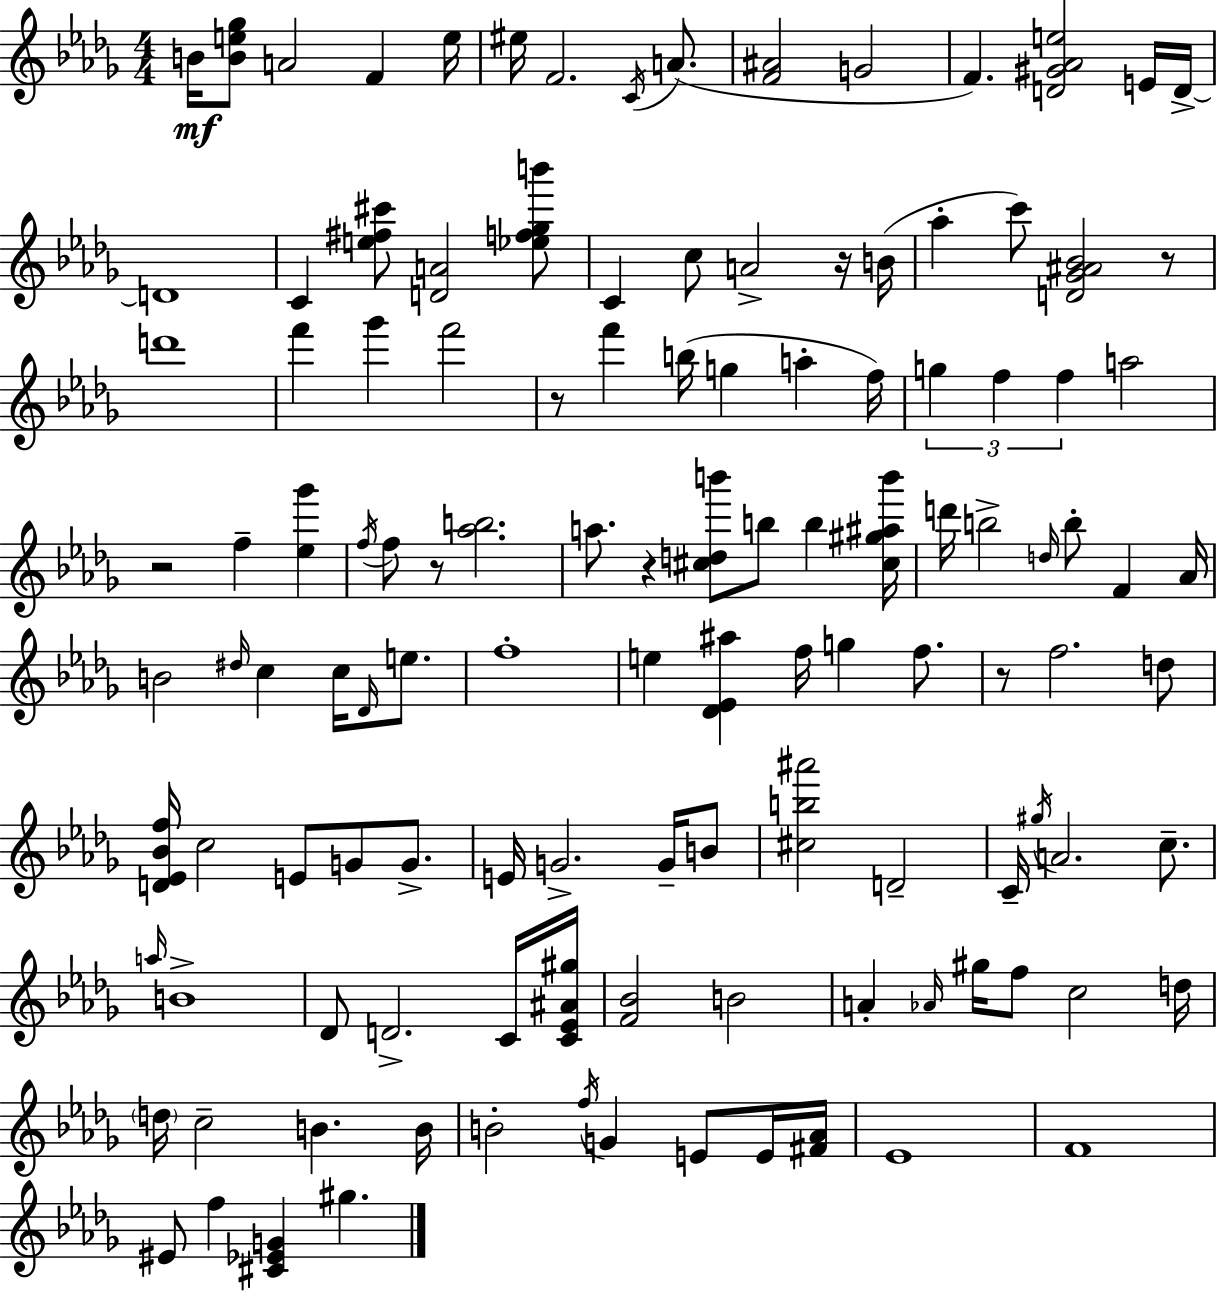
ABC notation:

X:1
T:
M:4/4
L:1/8
K:Bbm
!mf!=B/2 [=B=eg] =A4 F2 =e/2 | ^e/2 F6 {/C/2} (=A3/2 | [F^A]4 =G4 | F3) [=D^GA=e]4 =E/2 !accent!=D/2- |
=D8 | C2 [=e^f^c'] [=D=A]4 [_e=fg=b'] | C2 c !accent!=A4 z/2 (=B/2 | .a2 c') [=DG^AB]4 z |
=d'8 | f'2 g'2 f'4 | z f'2 (=b/2 =g2 .=a2 f/2) | (3=g2 f2 f2 =a4 |
z4 !tenuto!f2 [eg']2 | {/f/2} f z [a=b]6 | =a3/2 z2 [^c=d=b'] =b =b2 [^c^g^a=b']/2 | =d'/2 !accent!=b4 {=d/2} .=b F2 A/2 |
=B4 {^d/2} c2 c/2 {_D/2} =e3/2 | .f8 | =e2 [D_E^a]2 f/2 =g2 f3/2 | z f6 =d |
[=DEBf]/2 c4 =E =G !accent!=G3/2 | =E/2 !accent!=G6 !tenuto!=G/2 =B | [^c=b^a']4 !tenuto!=D4 | !tenuto!C/2 {/^g/2} =A6 !tenuto!c3/2 |
{=a/2} !accent!=B8 | D !accent!=D6 C/2 [CE^A^g]/2 | [FB]4 =B4 | .=A2 {_A/2} ^g/2 f c4 =d/2 |
=d/2 !tenuto!c4 =B3 =B/2 | .=B4 {/f/2} =G2 =E =E/2 [^FA]/2 | E8 | F8 |
^E f2 [^C_E=G]2 ^g3 |]